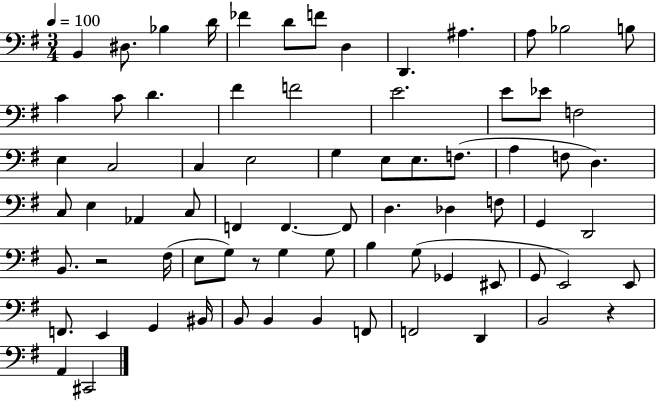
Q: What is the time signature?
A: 3/4